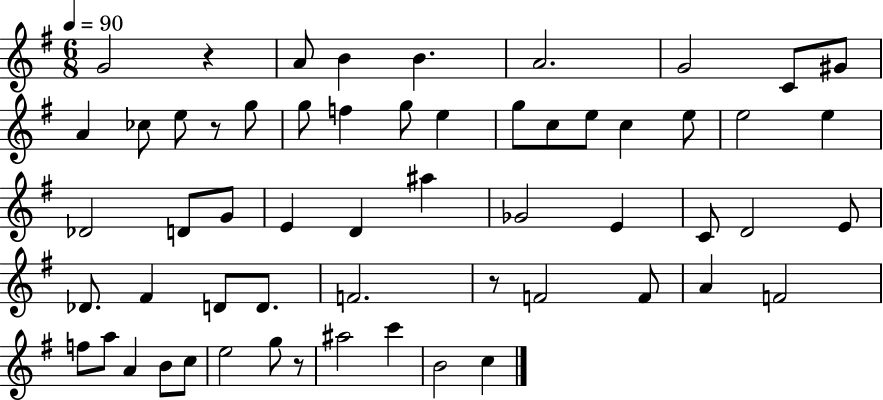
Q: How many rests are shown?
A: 4